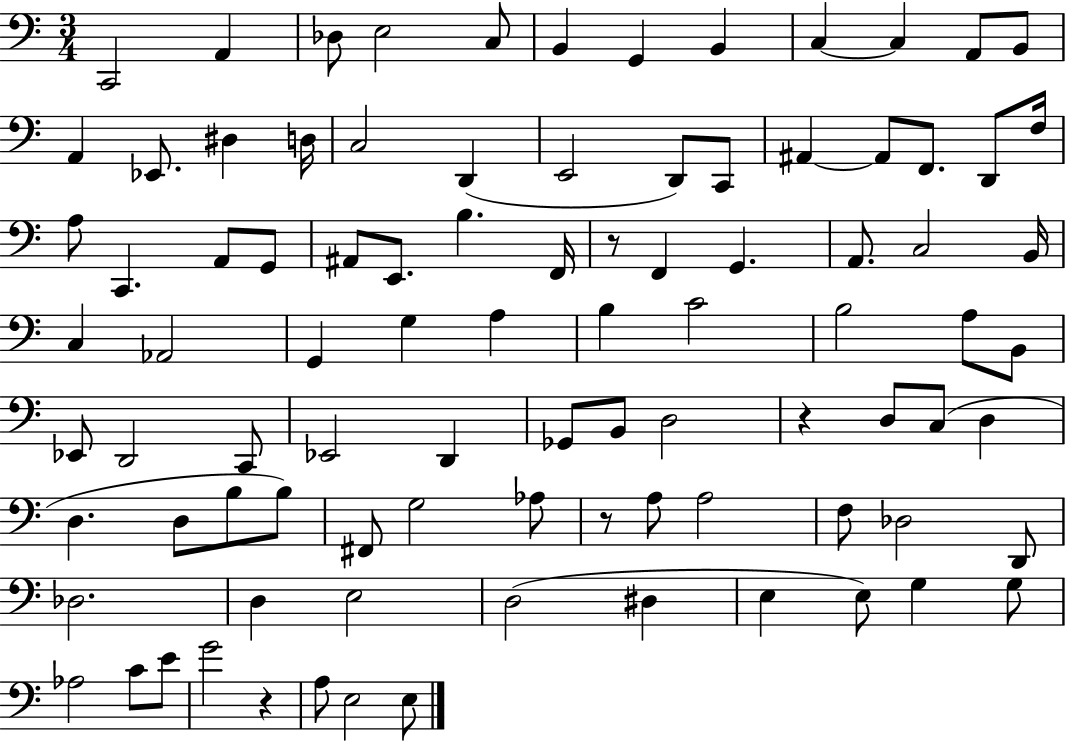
X:1
T:
M:3/4
L:1/8
K:C clef=bass
C,,4 A,,2 | _D, E,4 C, | B,,2 G,,2 B,,2 | C,2- C,2 A,, B,, |
A,,2 _E,,3/2 ^D,2 =D,/2 | C,4 (D,,2 | E,,4 D,,) C,, | ^A,,2- ^A,, F,,3/2 D,, F,/2 |
A, C,,3 A,, G,, | ^A,, E,,3/2 B,3 F,,/2 | z F,,2 G,,3 | A,,3/2 C,4 B,,/2 |
C,2 _A,,4 | G,,2 G,2 A,2 | B,2 C4 | B,4 A, B,, |
_E,, D,,4 C,, | _E,,4 D,,2 | _G,, B,, D,4 | z2 D, (C, D,2 |
D,3 D, B, B,) | ^F,, G,4 _A, | z A, A,4 | F, _D,4 =D,, |
_D,6 | D,2 E,4 | (D,4 ^D,2 | E,2 E,) G,2 G, |
_A,4 C E | G4 z2 | A, E,4 E, |]